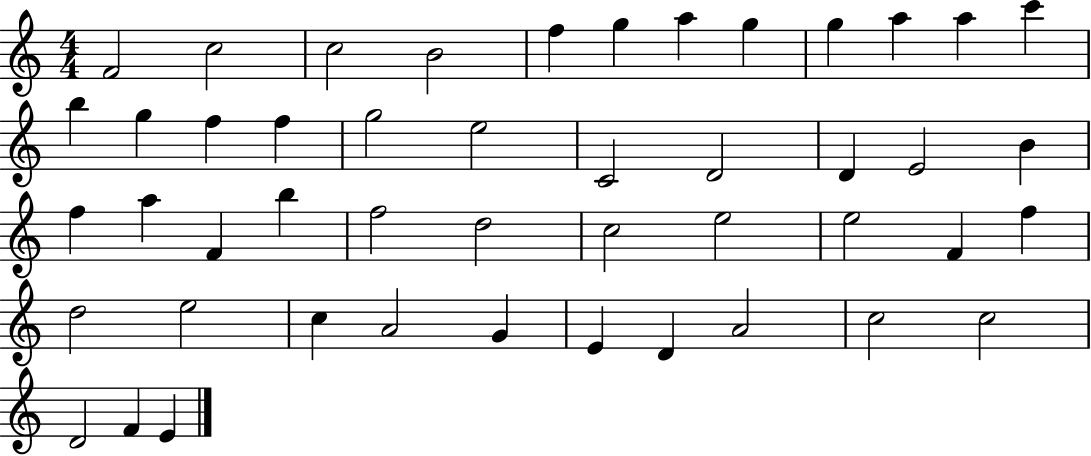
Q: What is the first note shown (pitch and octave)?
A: F4